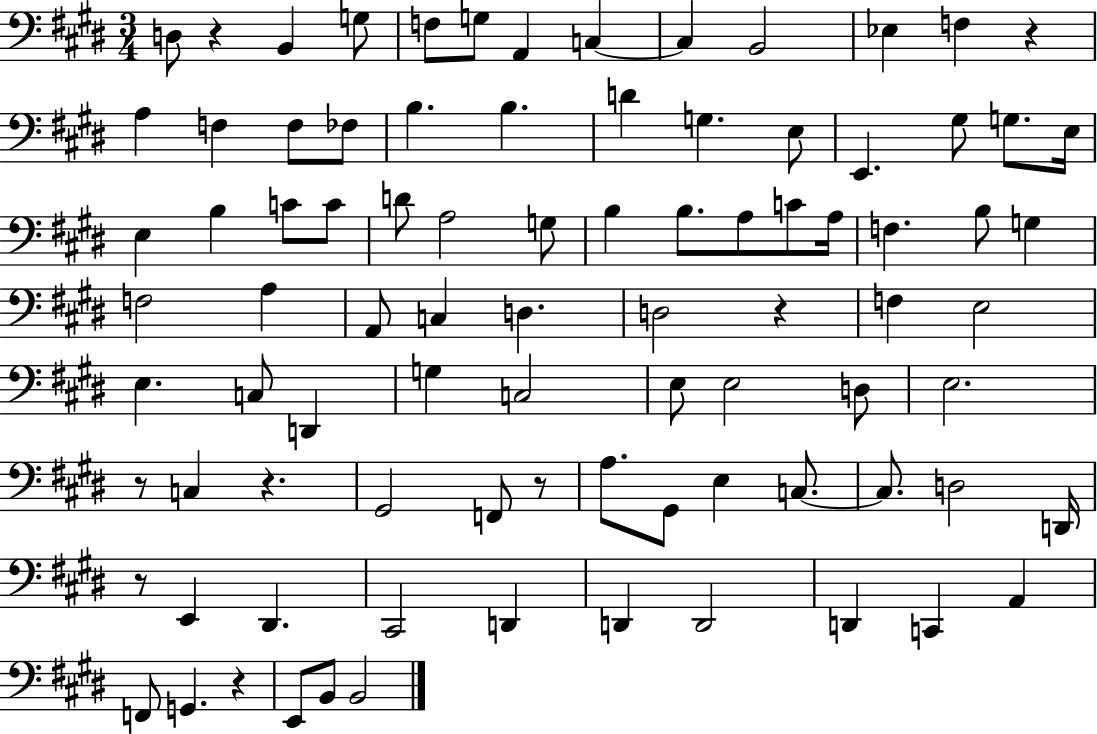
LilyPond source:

{
  \clef bass
  \numericTimeSignature
  \time 3/4
  \key e \major
  d8 r4 b,4 g8 | f8 g8 a,4 c4~ | c4 b,2 | ees4 f4 r4 | \break a4 f4 f8 fes8 | b4. b4. | d'4 g4. e8 | e,4. gis8 g8. e16 | \break e4 b4 c'8 c'8 | d'8 a2 g8 | b4 b8. a8 c'8 a16 | f4. b8 g4 | \break f2 a4 | a,8 c4 d4. | d2 r4 | f4 e2 | \break e4. c8 d,4 | g4 c2 | e8 e2 d8 | e2. | \break r8 c4 r4. | gis,2 f,8 r8 | a8. gis,8 e4 c8.~ | c8. d2 d,16 | \break r8 e,4 dis,4. | cis,2 d,4 | d,4 d,2 | d,4 c,4 a,4 | \break f,8 g,4. r4 | e,8 b,8 b,2 | \bar "|."
}